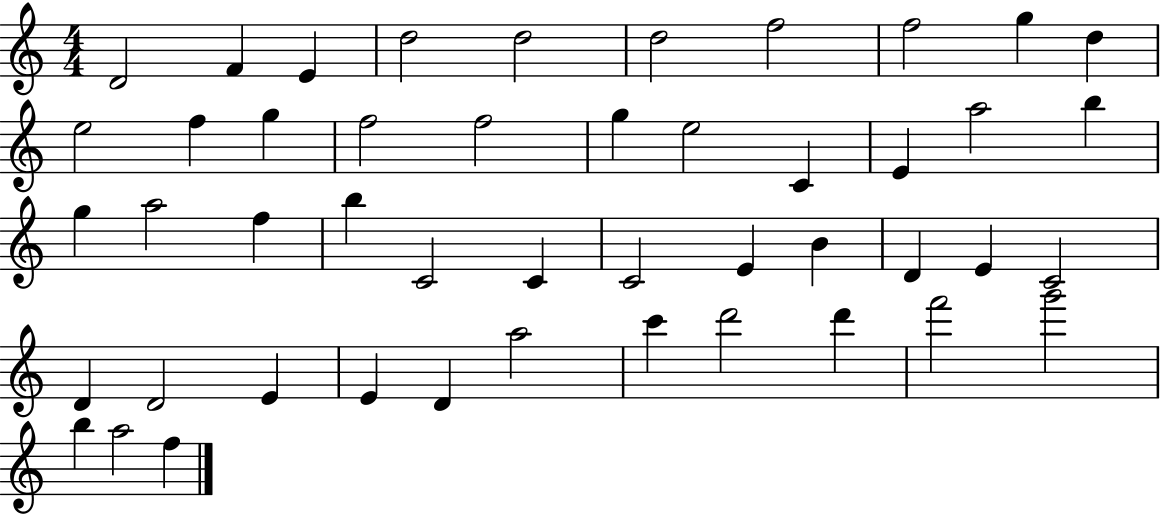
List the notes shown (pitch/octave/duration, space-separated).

D4/h F4/q E4/q D5/h D5/h D5/h F5/h F5/h G5/q D5/q E5/h F5/q G5/q F5/h F5/h G5/q E5/h C4/q E4/q A5/h B5/q G5/q A5/h F5/q B5/q C4/h C4/q C4/h E4/q B4/q D4/q E4/q C4/h D4/q D4/h E4/q E4/q D4/q A5/h C6/q D6/h D6/q F6/h G6/h B5/q A5/h F5/q